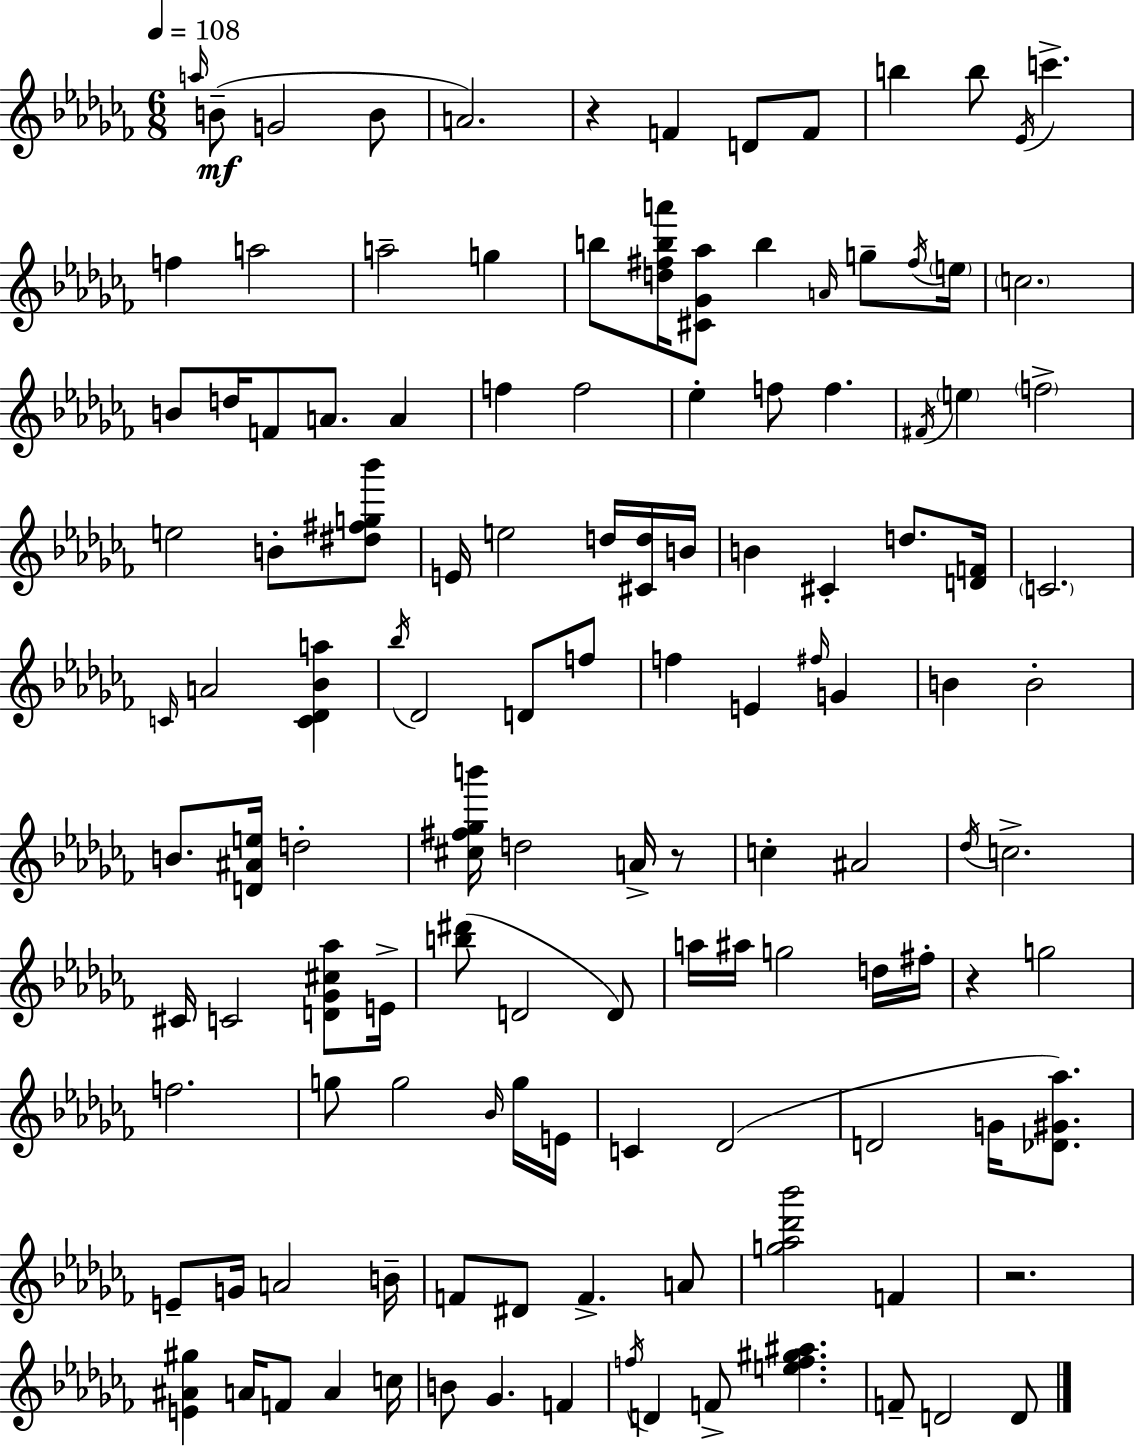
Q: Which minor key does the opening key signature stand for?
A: Ab minor